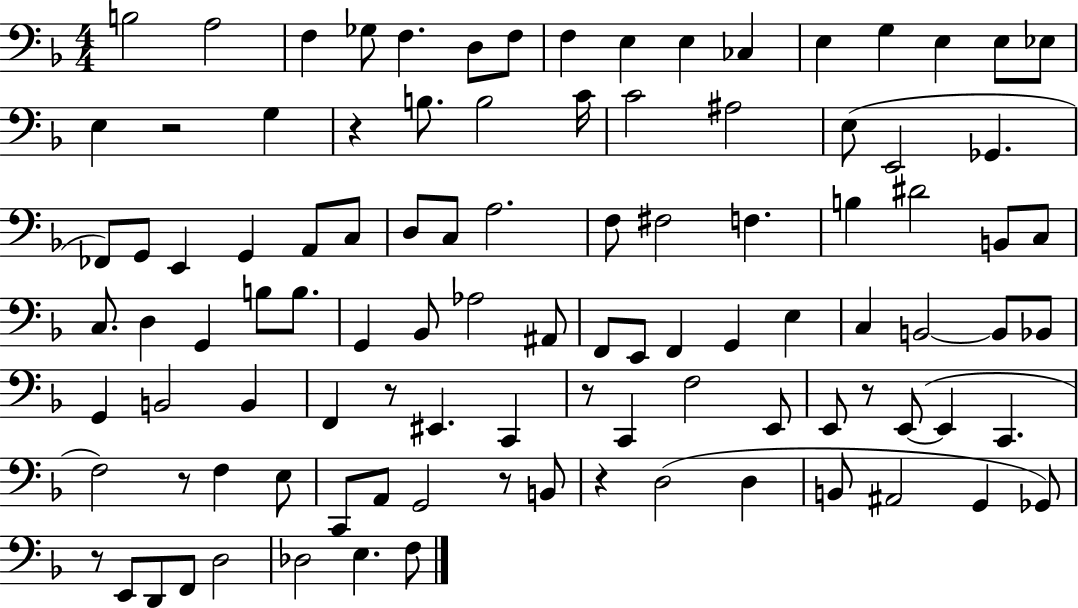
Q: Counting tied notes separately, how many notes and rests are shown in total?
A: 102